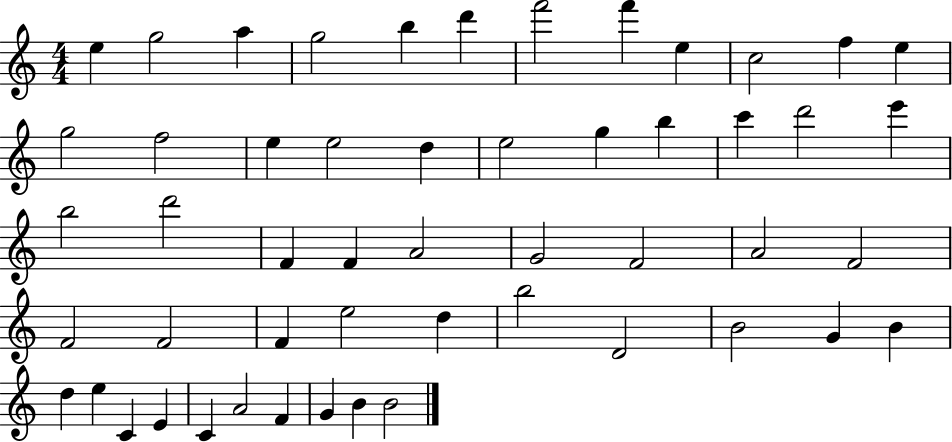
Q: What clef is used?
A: treble